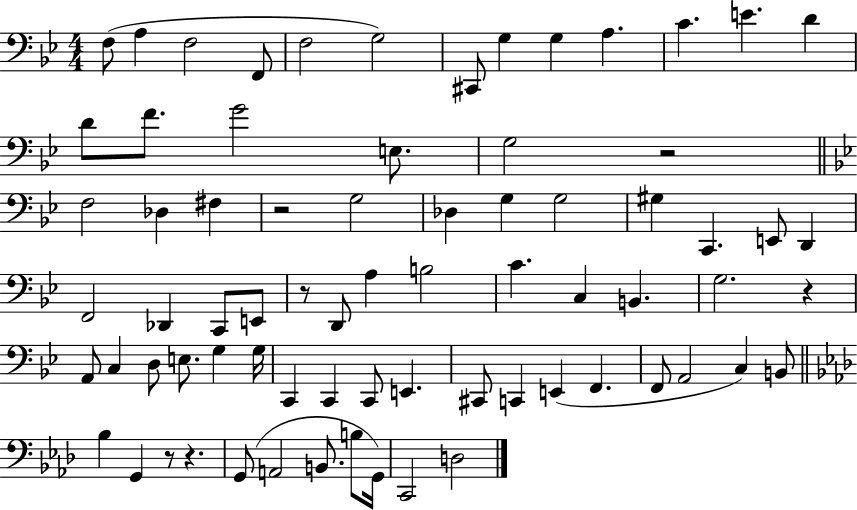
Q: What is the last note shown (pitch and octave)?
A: D3